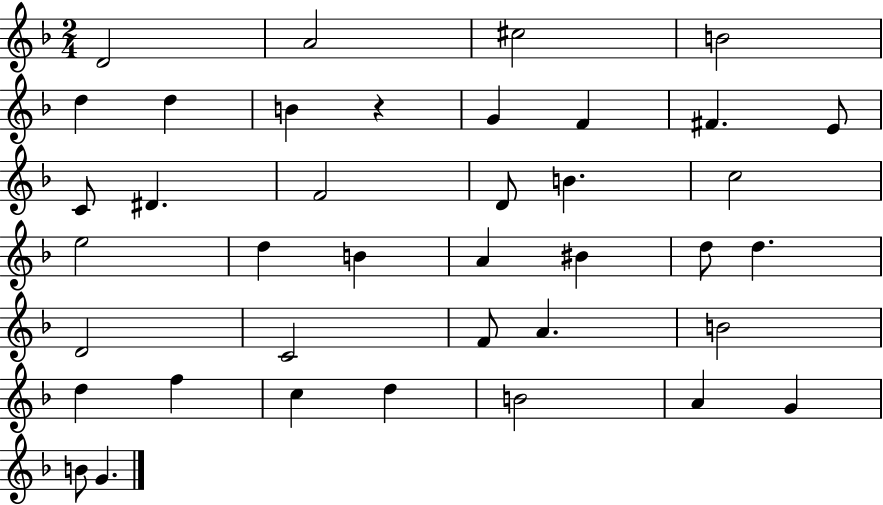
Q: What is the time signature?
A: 2/4